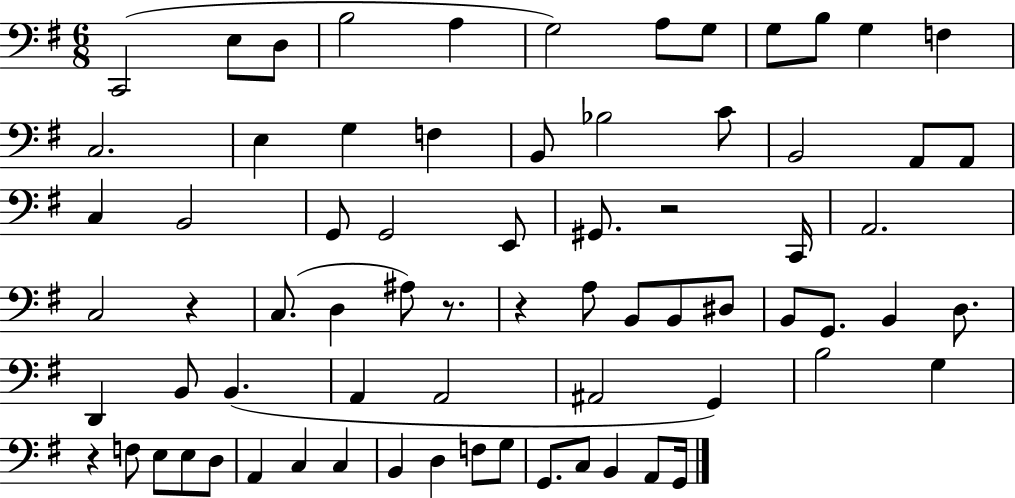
C2/h E3/e D3/e B3/h A3/q G3/h A3/e G3/e G3/e B3/e G3/q F3/q C3/h. E3/q G3/q F3/q B2/e Bb3/h C4/e B2/h A2/e A2/e C3/q B2/h G2/e G2/h E2/e G#2/e. R/h C2/s A2/h. C3/h R/q C3/e. D3/q A#3/e R/e. R/q A3/e B2/e B2/e D#3/e B2/e G2/e. B2/q D3/e. D2/q B2/e B2/q. A2/q A2/h A#2/h G2/q B3/h G3/q R/q F3/e E3/e E3/e D3/e A2/q C3/q C3/q B2/q D3/q F3/e G3/e G2/e. C3/e B2/q A2/e G2/s